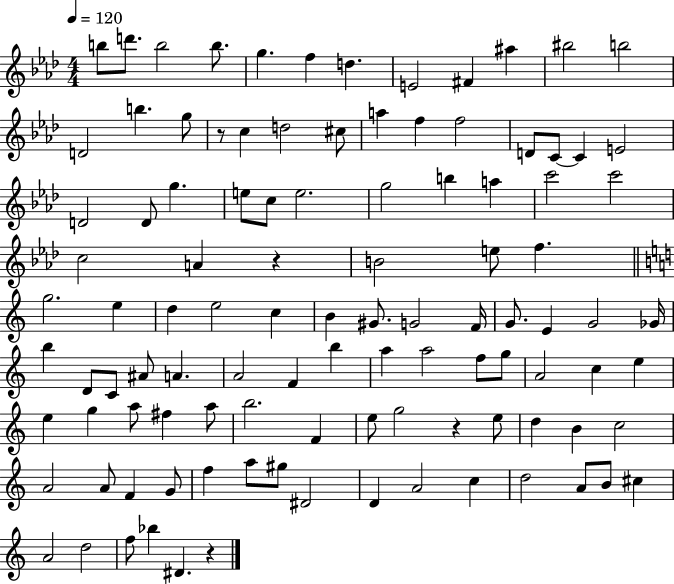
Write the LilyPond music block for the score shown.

{
  \clef treble
  \numericTimeSignature
  \time 4/4
  \key aes \major
  \tempo 4 = 120
  b''8 d'''8. b''2 b''8. | g''4. f''4 d''4. | e'2 fis'4 ais''4 | bis''2 b''2 | \break d'2 b''4. g''8 | r8 c''4 d''2 cis''8 | a''4 f''4 f''2 | d'8 c'8~ c'4 e'2 | \break d'2 d'8 g''4. | e''8 c''8 e''2. | g''2 b''4 a''4 | c'''2 c'''2 | \break c''2 a'4 r4 | b'2 e''8 f''4. | \bar "||" \break \key c \major g''2. e''4 | d''4 e''2 c''4 | b'4 gis'8. g'2 f'16 | g'8. e'4 g'2 ges'16 | \break b''4 d'8 c'8 ais'8 a'4. | a'2 f'4 b''4 | a''4 a''2 f''8 g''8 | a'2 c''4 e''4 | \break e''4 g''4 a''8 fis''4 a''8 | b''2. f'4 | e''8 g''2 r4 e''8 | d''4 b'4 c''2 | \break a'2 a'8 f'4 g'8 | f''4 a''8 gis''8 dis'2 | d'4 a'2 c''4 | d''2 a'8 b'8 cis''4 | \break a'2 d''2 | f''8 bes''4 dis'4. r4 | \bar "|."
}